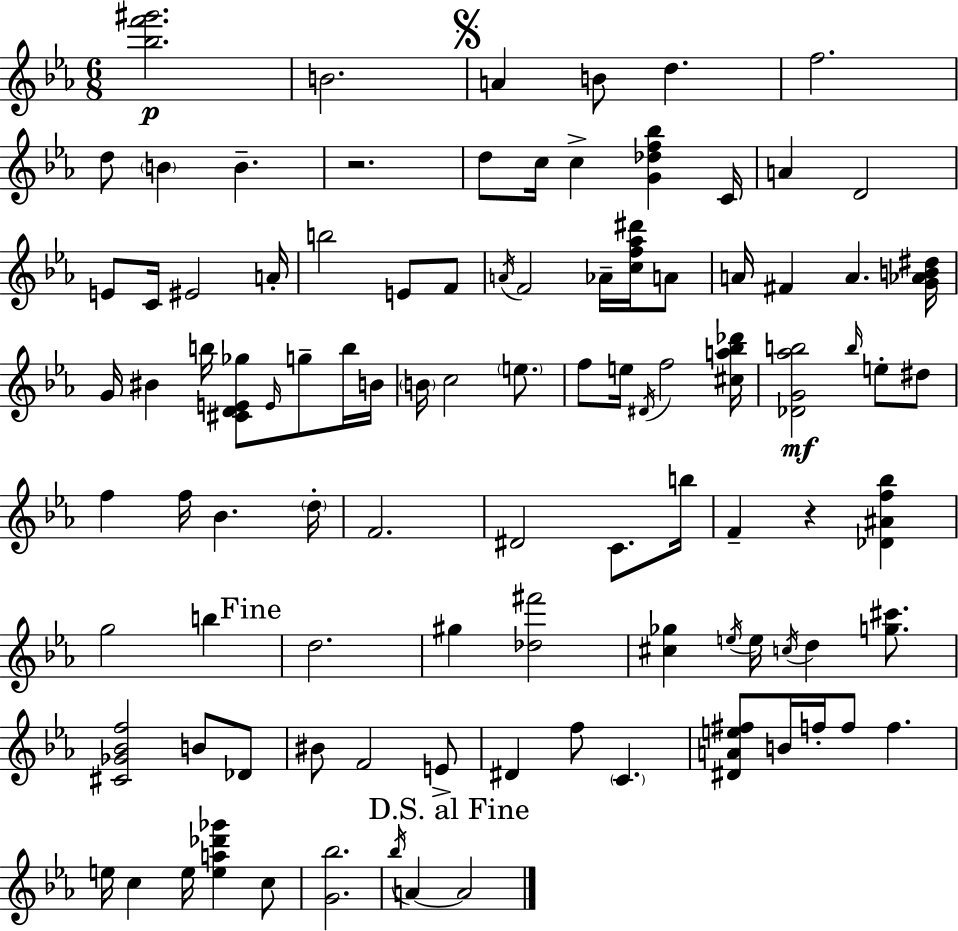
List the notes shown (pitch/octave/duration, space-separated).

[Bb5,F6,G#6]/h. B4/h. A4/q B4/e D5/q. F5/h. D5/e B4/q B4/q. R/h. D5/e C5/s C5/q [G4,Db5,F5,Bb5]/q C4/s A4/q D4/h E4/e C4/s E#4/h A4/s B5/h E4/e F4/e {A4/s} F4/h Ab4/s [C5,F5,Ab5,D#6]/s A4/e A4/s F#4/q A4/q. [G4,Ab4,B4,D#5]/s G4/s B#4/q B5/s [C#4,D4,E4,Gb5]/e {E4/s} G5/e B5/s B4/s B4/s C5/h E5/e. F5/e E5/s {D#4/s} F5/h [C#5,A5,Bb5,Db6]/s [Db4,G4,Ab5,B5]/h {B5/s} E5/e D#5/e F5/q F5/s Bb4/q. D5/s F4/h. D#4/h C4/e. B5/s F4/q R/q [Db4,A#4,F5,Bb5]/q G5/h B5/q D5/h. G#5/q [Db5,F#6]/h [C#5,Gb5]/q {E5/s} E5/s {C5/s} D5/q [G5,C#6]/e. [C#4,Gb4,Bb4,F5]/h B4/e Db4/e B#4/e F4/h E4/e D#4/q F5/e C4/q. [D#4,A4,E5,F#5]/e B4/s F5/s F5/e F5/q. E5/s C5/q E5/s [E5,A5,Db6,Gb6]/q C5/e [G4,Bb5]/h. {Bb5/s} A4/q A4/h